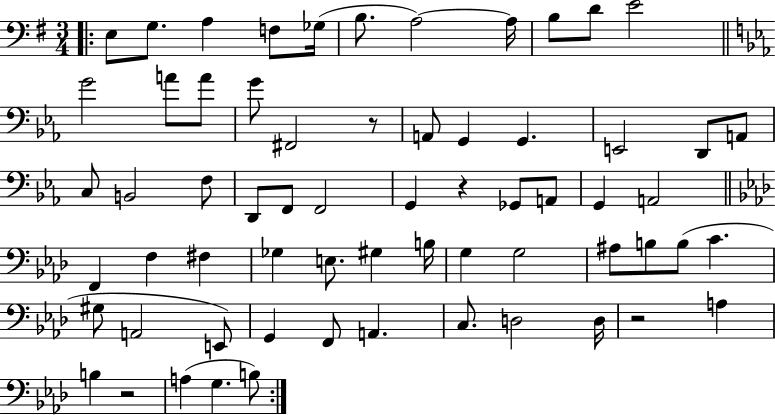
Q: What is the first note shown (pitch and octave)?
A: E3